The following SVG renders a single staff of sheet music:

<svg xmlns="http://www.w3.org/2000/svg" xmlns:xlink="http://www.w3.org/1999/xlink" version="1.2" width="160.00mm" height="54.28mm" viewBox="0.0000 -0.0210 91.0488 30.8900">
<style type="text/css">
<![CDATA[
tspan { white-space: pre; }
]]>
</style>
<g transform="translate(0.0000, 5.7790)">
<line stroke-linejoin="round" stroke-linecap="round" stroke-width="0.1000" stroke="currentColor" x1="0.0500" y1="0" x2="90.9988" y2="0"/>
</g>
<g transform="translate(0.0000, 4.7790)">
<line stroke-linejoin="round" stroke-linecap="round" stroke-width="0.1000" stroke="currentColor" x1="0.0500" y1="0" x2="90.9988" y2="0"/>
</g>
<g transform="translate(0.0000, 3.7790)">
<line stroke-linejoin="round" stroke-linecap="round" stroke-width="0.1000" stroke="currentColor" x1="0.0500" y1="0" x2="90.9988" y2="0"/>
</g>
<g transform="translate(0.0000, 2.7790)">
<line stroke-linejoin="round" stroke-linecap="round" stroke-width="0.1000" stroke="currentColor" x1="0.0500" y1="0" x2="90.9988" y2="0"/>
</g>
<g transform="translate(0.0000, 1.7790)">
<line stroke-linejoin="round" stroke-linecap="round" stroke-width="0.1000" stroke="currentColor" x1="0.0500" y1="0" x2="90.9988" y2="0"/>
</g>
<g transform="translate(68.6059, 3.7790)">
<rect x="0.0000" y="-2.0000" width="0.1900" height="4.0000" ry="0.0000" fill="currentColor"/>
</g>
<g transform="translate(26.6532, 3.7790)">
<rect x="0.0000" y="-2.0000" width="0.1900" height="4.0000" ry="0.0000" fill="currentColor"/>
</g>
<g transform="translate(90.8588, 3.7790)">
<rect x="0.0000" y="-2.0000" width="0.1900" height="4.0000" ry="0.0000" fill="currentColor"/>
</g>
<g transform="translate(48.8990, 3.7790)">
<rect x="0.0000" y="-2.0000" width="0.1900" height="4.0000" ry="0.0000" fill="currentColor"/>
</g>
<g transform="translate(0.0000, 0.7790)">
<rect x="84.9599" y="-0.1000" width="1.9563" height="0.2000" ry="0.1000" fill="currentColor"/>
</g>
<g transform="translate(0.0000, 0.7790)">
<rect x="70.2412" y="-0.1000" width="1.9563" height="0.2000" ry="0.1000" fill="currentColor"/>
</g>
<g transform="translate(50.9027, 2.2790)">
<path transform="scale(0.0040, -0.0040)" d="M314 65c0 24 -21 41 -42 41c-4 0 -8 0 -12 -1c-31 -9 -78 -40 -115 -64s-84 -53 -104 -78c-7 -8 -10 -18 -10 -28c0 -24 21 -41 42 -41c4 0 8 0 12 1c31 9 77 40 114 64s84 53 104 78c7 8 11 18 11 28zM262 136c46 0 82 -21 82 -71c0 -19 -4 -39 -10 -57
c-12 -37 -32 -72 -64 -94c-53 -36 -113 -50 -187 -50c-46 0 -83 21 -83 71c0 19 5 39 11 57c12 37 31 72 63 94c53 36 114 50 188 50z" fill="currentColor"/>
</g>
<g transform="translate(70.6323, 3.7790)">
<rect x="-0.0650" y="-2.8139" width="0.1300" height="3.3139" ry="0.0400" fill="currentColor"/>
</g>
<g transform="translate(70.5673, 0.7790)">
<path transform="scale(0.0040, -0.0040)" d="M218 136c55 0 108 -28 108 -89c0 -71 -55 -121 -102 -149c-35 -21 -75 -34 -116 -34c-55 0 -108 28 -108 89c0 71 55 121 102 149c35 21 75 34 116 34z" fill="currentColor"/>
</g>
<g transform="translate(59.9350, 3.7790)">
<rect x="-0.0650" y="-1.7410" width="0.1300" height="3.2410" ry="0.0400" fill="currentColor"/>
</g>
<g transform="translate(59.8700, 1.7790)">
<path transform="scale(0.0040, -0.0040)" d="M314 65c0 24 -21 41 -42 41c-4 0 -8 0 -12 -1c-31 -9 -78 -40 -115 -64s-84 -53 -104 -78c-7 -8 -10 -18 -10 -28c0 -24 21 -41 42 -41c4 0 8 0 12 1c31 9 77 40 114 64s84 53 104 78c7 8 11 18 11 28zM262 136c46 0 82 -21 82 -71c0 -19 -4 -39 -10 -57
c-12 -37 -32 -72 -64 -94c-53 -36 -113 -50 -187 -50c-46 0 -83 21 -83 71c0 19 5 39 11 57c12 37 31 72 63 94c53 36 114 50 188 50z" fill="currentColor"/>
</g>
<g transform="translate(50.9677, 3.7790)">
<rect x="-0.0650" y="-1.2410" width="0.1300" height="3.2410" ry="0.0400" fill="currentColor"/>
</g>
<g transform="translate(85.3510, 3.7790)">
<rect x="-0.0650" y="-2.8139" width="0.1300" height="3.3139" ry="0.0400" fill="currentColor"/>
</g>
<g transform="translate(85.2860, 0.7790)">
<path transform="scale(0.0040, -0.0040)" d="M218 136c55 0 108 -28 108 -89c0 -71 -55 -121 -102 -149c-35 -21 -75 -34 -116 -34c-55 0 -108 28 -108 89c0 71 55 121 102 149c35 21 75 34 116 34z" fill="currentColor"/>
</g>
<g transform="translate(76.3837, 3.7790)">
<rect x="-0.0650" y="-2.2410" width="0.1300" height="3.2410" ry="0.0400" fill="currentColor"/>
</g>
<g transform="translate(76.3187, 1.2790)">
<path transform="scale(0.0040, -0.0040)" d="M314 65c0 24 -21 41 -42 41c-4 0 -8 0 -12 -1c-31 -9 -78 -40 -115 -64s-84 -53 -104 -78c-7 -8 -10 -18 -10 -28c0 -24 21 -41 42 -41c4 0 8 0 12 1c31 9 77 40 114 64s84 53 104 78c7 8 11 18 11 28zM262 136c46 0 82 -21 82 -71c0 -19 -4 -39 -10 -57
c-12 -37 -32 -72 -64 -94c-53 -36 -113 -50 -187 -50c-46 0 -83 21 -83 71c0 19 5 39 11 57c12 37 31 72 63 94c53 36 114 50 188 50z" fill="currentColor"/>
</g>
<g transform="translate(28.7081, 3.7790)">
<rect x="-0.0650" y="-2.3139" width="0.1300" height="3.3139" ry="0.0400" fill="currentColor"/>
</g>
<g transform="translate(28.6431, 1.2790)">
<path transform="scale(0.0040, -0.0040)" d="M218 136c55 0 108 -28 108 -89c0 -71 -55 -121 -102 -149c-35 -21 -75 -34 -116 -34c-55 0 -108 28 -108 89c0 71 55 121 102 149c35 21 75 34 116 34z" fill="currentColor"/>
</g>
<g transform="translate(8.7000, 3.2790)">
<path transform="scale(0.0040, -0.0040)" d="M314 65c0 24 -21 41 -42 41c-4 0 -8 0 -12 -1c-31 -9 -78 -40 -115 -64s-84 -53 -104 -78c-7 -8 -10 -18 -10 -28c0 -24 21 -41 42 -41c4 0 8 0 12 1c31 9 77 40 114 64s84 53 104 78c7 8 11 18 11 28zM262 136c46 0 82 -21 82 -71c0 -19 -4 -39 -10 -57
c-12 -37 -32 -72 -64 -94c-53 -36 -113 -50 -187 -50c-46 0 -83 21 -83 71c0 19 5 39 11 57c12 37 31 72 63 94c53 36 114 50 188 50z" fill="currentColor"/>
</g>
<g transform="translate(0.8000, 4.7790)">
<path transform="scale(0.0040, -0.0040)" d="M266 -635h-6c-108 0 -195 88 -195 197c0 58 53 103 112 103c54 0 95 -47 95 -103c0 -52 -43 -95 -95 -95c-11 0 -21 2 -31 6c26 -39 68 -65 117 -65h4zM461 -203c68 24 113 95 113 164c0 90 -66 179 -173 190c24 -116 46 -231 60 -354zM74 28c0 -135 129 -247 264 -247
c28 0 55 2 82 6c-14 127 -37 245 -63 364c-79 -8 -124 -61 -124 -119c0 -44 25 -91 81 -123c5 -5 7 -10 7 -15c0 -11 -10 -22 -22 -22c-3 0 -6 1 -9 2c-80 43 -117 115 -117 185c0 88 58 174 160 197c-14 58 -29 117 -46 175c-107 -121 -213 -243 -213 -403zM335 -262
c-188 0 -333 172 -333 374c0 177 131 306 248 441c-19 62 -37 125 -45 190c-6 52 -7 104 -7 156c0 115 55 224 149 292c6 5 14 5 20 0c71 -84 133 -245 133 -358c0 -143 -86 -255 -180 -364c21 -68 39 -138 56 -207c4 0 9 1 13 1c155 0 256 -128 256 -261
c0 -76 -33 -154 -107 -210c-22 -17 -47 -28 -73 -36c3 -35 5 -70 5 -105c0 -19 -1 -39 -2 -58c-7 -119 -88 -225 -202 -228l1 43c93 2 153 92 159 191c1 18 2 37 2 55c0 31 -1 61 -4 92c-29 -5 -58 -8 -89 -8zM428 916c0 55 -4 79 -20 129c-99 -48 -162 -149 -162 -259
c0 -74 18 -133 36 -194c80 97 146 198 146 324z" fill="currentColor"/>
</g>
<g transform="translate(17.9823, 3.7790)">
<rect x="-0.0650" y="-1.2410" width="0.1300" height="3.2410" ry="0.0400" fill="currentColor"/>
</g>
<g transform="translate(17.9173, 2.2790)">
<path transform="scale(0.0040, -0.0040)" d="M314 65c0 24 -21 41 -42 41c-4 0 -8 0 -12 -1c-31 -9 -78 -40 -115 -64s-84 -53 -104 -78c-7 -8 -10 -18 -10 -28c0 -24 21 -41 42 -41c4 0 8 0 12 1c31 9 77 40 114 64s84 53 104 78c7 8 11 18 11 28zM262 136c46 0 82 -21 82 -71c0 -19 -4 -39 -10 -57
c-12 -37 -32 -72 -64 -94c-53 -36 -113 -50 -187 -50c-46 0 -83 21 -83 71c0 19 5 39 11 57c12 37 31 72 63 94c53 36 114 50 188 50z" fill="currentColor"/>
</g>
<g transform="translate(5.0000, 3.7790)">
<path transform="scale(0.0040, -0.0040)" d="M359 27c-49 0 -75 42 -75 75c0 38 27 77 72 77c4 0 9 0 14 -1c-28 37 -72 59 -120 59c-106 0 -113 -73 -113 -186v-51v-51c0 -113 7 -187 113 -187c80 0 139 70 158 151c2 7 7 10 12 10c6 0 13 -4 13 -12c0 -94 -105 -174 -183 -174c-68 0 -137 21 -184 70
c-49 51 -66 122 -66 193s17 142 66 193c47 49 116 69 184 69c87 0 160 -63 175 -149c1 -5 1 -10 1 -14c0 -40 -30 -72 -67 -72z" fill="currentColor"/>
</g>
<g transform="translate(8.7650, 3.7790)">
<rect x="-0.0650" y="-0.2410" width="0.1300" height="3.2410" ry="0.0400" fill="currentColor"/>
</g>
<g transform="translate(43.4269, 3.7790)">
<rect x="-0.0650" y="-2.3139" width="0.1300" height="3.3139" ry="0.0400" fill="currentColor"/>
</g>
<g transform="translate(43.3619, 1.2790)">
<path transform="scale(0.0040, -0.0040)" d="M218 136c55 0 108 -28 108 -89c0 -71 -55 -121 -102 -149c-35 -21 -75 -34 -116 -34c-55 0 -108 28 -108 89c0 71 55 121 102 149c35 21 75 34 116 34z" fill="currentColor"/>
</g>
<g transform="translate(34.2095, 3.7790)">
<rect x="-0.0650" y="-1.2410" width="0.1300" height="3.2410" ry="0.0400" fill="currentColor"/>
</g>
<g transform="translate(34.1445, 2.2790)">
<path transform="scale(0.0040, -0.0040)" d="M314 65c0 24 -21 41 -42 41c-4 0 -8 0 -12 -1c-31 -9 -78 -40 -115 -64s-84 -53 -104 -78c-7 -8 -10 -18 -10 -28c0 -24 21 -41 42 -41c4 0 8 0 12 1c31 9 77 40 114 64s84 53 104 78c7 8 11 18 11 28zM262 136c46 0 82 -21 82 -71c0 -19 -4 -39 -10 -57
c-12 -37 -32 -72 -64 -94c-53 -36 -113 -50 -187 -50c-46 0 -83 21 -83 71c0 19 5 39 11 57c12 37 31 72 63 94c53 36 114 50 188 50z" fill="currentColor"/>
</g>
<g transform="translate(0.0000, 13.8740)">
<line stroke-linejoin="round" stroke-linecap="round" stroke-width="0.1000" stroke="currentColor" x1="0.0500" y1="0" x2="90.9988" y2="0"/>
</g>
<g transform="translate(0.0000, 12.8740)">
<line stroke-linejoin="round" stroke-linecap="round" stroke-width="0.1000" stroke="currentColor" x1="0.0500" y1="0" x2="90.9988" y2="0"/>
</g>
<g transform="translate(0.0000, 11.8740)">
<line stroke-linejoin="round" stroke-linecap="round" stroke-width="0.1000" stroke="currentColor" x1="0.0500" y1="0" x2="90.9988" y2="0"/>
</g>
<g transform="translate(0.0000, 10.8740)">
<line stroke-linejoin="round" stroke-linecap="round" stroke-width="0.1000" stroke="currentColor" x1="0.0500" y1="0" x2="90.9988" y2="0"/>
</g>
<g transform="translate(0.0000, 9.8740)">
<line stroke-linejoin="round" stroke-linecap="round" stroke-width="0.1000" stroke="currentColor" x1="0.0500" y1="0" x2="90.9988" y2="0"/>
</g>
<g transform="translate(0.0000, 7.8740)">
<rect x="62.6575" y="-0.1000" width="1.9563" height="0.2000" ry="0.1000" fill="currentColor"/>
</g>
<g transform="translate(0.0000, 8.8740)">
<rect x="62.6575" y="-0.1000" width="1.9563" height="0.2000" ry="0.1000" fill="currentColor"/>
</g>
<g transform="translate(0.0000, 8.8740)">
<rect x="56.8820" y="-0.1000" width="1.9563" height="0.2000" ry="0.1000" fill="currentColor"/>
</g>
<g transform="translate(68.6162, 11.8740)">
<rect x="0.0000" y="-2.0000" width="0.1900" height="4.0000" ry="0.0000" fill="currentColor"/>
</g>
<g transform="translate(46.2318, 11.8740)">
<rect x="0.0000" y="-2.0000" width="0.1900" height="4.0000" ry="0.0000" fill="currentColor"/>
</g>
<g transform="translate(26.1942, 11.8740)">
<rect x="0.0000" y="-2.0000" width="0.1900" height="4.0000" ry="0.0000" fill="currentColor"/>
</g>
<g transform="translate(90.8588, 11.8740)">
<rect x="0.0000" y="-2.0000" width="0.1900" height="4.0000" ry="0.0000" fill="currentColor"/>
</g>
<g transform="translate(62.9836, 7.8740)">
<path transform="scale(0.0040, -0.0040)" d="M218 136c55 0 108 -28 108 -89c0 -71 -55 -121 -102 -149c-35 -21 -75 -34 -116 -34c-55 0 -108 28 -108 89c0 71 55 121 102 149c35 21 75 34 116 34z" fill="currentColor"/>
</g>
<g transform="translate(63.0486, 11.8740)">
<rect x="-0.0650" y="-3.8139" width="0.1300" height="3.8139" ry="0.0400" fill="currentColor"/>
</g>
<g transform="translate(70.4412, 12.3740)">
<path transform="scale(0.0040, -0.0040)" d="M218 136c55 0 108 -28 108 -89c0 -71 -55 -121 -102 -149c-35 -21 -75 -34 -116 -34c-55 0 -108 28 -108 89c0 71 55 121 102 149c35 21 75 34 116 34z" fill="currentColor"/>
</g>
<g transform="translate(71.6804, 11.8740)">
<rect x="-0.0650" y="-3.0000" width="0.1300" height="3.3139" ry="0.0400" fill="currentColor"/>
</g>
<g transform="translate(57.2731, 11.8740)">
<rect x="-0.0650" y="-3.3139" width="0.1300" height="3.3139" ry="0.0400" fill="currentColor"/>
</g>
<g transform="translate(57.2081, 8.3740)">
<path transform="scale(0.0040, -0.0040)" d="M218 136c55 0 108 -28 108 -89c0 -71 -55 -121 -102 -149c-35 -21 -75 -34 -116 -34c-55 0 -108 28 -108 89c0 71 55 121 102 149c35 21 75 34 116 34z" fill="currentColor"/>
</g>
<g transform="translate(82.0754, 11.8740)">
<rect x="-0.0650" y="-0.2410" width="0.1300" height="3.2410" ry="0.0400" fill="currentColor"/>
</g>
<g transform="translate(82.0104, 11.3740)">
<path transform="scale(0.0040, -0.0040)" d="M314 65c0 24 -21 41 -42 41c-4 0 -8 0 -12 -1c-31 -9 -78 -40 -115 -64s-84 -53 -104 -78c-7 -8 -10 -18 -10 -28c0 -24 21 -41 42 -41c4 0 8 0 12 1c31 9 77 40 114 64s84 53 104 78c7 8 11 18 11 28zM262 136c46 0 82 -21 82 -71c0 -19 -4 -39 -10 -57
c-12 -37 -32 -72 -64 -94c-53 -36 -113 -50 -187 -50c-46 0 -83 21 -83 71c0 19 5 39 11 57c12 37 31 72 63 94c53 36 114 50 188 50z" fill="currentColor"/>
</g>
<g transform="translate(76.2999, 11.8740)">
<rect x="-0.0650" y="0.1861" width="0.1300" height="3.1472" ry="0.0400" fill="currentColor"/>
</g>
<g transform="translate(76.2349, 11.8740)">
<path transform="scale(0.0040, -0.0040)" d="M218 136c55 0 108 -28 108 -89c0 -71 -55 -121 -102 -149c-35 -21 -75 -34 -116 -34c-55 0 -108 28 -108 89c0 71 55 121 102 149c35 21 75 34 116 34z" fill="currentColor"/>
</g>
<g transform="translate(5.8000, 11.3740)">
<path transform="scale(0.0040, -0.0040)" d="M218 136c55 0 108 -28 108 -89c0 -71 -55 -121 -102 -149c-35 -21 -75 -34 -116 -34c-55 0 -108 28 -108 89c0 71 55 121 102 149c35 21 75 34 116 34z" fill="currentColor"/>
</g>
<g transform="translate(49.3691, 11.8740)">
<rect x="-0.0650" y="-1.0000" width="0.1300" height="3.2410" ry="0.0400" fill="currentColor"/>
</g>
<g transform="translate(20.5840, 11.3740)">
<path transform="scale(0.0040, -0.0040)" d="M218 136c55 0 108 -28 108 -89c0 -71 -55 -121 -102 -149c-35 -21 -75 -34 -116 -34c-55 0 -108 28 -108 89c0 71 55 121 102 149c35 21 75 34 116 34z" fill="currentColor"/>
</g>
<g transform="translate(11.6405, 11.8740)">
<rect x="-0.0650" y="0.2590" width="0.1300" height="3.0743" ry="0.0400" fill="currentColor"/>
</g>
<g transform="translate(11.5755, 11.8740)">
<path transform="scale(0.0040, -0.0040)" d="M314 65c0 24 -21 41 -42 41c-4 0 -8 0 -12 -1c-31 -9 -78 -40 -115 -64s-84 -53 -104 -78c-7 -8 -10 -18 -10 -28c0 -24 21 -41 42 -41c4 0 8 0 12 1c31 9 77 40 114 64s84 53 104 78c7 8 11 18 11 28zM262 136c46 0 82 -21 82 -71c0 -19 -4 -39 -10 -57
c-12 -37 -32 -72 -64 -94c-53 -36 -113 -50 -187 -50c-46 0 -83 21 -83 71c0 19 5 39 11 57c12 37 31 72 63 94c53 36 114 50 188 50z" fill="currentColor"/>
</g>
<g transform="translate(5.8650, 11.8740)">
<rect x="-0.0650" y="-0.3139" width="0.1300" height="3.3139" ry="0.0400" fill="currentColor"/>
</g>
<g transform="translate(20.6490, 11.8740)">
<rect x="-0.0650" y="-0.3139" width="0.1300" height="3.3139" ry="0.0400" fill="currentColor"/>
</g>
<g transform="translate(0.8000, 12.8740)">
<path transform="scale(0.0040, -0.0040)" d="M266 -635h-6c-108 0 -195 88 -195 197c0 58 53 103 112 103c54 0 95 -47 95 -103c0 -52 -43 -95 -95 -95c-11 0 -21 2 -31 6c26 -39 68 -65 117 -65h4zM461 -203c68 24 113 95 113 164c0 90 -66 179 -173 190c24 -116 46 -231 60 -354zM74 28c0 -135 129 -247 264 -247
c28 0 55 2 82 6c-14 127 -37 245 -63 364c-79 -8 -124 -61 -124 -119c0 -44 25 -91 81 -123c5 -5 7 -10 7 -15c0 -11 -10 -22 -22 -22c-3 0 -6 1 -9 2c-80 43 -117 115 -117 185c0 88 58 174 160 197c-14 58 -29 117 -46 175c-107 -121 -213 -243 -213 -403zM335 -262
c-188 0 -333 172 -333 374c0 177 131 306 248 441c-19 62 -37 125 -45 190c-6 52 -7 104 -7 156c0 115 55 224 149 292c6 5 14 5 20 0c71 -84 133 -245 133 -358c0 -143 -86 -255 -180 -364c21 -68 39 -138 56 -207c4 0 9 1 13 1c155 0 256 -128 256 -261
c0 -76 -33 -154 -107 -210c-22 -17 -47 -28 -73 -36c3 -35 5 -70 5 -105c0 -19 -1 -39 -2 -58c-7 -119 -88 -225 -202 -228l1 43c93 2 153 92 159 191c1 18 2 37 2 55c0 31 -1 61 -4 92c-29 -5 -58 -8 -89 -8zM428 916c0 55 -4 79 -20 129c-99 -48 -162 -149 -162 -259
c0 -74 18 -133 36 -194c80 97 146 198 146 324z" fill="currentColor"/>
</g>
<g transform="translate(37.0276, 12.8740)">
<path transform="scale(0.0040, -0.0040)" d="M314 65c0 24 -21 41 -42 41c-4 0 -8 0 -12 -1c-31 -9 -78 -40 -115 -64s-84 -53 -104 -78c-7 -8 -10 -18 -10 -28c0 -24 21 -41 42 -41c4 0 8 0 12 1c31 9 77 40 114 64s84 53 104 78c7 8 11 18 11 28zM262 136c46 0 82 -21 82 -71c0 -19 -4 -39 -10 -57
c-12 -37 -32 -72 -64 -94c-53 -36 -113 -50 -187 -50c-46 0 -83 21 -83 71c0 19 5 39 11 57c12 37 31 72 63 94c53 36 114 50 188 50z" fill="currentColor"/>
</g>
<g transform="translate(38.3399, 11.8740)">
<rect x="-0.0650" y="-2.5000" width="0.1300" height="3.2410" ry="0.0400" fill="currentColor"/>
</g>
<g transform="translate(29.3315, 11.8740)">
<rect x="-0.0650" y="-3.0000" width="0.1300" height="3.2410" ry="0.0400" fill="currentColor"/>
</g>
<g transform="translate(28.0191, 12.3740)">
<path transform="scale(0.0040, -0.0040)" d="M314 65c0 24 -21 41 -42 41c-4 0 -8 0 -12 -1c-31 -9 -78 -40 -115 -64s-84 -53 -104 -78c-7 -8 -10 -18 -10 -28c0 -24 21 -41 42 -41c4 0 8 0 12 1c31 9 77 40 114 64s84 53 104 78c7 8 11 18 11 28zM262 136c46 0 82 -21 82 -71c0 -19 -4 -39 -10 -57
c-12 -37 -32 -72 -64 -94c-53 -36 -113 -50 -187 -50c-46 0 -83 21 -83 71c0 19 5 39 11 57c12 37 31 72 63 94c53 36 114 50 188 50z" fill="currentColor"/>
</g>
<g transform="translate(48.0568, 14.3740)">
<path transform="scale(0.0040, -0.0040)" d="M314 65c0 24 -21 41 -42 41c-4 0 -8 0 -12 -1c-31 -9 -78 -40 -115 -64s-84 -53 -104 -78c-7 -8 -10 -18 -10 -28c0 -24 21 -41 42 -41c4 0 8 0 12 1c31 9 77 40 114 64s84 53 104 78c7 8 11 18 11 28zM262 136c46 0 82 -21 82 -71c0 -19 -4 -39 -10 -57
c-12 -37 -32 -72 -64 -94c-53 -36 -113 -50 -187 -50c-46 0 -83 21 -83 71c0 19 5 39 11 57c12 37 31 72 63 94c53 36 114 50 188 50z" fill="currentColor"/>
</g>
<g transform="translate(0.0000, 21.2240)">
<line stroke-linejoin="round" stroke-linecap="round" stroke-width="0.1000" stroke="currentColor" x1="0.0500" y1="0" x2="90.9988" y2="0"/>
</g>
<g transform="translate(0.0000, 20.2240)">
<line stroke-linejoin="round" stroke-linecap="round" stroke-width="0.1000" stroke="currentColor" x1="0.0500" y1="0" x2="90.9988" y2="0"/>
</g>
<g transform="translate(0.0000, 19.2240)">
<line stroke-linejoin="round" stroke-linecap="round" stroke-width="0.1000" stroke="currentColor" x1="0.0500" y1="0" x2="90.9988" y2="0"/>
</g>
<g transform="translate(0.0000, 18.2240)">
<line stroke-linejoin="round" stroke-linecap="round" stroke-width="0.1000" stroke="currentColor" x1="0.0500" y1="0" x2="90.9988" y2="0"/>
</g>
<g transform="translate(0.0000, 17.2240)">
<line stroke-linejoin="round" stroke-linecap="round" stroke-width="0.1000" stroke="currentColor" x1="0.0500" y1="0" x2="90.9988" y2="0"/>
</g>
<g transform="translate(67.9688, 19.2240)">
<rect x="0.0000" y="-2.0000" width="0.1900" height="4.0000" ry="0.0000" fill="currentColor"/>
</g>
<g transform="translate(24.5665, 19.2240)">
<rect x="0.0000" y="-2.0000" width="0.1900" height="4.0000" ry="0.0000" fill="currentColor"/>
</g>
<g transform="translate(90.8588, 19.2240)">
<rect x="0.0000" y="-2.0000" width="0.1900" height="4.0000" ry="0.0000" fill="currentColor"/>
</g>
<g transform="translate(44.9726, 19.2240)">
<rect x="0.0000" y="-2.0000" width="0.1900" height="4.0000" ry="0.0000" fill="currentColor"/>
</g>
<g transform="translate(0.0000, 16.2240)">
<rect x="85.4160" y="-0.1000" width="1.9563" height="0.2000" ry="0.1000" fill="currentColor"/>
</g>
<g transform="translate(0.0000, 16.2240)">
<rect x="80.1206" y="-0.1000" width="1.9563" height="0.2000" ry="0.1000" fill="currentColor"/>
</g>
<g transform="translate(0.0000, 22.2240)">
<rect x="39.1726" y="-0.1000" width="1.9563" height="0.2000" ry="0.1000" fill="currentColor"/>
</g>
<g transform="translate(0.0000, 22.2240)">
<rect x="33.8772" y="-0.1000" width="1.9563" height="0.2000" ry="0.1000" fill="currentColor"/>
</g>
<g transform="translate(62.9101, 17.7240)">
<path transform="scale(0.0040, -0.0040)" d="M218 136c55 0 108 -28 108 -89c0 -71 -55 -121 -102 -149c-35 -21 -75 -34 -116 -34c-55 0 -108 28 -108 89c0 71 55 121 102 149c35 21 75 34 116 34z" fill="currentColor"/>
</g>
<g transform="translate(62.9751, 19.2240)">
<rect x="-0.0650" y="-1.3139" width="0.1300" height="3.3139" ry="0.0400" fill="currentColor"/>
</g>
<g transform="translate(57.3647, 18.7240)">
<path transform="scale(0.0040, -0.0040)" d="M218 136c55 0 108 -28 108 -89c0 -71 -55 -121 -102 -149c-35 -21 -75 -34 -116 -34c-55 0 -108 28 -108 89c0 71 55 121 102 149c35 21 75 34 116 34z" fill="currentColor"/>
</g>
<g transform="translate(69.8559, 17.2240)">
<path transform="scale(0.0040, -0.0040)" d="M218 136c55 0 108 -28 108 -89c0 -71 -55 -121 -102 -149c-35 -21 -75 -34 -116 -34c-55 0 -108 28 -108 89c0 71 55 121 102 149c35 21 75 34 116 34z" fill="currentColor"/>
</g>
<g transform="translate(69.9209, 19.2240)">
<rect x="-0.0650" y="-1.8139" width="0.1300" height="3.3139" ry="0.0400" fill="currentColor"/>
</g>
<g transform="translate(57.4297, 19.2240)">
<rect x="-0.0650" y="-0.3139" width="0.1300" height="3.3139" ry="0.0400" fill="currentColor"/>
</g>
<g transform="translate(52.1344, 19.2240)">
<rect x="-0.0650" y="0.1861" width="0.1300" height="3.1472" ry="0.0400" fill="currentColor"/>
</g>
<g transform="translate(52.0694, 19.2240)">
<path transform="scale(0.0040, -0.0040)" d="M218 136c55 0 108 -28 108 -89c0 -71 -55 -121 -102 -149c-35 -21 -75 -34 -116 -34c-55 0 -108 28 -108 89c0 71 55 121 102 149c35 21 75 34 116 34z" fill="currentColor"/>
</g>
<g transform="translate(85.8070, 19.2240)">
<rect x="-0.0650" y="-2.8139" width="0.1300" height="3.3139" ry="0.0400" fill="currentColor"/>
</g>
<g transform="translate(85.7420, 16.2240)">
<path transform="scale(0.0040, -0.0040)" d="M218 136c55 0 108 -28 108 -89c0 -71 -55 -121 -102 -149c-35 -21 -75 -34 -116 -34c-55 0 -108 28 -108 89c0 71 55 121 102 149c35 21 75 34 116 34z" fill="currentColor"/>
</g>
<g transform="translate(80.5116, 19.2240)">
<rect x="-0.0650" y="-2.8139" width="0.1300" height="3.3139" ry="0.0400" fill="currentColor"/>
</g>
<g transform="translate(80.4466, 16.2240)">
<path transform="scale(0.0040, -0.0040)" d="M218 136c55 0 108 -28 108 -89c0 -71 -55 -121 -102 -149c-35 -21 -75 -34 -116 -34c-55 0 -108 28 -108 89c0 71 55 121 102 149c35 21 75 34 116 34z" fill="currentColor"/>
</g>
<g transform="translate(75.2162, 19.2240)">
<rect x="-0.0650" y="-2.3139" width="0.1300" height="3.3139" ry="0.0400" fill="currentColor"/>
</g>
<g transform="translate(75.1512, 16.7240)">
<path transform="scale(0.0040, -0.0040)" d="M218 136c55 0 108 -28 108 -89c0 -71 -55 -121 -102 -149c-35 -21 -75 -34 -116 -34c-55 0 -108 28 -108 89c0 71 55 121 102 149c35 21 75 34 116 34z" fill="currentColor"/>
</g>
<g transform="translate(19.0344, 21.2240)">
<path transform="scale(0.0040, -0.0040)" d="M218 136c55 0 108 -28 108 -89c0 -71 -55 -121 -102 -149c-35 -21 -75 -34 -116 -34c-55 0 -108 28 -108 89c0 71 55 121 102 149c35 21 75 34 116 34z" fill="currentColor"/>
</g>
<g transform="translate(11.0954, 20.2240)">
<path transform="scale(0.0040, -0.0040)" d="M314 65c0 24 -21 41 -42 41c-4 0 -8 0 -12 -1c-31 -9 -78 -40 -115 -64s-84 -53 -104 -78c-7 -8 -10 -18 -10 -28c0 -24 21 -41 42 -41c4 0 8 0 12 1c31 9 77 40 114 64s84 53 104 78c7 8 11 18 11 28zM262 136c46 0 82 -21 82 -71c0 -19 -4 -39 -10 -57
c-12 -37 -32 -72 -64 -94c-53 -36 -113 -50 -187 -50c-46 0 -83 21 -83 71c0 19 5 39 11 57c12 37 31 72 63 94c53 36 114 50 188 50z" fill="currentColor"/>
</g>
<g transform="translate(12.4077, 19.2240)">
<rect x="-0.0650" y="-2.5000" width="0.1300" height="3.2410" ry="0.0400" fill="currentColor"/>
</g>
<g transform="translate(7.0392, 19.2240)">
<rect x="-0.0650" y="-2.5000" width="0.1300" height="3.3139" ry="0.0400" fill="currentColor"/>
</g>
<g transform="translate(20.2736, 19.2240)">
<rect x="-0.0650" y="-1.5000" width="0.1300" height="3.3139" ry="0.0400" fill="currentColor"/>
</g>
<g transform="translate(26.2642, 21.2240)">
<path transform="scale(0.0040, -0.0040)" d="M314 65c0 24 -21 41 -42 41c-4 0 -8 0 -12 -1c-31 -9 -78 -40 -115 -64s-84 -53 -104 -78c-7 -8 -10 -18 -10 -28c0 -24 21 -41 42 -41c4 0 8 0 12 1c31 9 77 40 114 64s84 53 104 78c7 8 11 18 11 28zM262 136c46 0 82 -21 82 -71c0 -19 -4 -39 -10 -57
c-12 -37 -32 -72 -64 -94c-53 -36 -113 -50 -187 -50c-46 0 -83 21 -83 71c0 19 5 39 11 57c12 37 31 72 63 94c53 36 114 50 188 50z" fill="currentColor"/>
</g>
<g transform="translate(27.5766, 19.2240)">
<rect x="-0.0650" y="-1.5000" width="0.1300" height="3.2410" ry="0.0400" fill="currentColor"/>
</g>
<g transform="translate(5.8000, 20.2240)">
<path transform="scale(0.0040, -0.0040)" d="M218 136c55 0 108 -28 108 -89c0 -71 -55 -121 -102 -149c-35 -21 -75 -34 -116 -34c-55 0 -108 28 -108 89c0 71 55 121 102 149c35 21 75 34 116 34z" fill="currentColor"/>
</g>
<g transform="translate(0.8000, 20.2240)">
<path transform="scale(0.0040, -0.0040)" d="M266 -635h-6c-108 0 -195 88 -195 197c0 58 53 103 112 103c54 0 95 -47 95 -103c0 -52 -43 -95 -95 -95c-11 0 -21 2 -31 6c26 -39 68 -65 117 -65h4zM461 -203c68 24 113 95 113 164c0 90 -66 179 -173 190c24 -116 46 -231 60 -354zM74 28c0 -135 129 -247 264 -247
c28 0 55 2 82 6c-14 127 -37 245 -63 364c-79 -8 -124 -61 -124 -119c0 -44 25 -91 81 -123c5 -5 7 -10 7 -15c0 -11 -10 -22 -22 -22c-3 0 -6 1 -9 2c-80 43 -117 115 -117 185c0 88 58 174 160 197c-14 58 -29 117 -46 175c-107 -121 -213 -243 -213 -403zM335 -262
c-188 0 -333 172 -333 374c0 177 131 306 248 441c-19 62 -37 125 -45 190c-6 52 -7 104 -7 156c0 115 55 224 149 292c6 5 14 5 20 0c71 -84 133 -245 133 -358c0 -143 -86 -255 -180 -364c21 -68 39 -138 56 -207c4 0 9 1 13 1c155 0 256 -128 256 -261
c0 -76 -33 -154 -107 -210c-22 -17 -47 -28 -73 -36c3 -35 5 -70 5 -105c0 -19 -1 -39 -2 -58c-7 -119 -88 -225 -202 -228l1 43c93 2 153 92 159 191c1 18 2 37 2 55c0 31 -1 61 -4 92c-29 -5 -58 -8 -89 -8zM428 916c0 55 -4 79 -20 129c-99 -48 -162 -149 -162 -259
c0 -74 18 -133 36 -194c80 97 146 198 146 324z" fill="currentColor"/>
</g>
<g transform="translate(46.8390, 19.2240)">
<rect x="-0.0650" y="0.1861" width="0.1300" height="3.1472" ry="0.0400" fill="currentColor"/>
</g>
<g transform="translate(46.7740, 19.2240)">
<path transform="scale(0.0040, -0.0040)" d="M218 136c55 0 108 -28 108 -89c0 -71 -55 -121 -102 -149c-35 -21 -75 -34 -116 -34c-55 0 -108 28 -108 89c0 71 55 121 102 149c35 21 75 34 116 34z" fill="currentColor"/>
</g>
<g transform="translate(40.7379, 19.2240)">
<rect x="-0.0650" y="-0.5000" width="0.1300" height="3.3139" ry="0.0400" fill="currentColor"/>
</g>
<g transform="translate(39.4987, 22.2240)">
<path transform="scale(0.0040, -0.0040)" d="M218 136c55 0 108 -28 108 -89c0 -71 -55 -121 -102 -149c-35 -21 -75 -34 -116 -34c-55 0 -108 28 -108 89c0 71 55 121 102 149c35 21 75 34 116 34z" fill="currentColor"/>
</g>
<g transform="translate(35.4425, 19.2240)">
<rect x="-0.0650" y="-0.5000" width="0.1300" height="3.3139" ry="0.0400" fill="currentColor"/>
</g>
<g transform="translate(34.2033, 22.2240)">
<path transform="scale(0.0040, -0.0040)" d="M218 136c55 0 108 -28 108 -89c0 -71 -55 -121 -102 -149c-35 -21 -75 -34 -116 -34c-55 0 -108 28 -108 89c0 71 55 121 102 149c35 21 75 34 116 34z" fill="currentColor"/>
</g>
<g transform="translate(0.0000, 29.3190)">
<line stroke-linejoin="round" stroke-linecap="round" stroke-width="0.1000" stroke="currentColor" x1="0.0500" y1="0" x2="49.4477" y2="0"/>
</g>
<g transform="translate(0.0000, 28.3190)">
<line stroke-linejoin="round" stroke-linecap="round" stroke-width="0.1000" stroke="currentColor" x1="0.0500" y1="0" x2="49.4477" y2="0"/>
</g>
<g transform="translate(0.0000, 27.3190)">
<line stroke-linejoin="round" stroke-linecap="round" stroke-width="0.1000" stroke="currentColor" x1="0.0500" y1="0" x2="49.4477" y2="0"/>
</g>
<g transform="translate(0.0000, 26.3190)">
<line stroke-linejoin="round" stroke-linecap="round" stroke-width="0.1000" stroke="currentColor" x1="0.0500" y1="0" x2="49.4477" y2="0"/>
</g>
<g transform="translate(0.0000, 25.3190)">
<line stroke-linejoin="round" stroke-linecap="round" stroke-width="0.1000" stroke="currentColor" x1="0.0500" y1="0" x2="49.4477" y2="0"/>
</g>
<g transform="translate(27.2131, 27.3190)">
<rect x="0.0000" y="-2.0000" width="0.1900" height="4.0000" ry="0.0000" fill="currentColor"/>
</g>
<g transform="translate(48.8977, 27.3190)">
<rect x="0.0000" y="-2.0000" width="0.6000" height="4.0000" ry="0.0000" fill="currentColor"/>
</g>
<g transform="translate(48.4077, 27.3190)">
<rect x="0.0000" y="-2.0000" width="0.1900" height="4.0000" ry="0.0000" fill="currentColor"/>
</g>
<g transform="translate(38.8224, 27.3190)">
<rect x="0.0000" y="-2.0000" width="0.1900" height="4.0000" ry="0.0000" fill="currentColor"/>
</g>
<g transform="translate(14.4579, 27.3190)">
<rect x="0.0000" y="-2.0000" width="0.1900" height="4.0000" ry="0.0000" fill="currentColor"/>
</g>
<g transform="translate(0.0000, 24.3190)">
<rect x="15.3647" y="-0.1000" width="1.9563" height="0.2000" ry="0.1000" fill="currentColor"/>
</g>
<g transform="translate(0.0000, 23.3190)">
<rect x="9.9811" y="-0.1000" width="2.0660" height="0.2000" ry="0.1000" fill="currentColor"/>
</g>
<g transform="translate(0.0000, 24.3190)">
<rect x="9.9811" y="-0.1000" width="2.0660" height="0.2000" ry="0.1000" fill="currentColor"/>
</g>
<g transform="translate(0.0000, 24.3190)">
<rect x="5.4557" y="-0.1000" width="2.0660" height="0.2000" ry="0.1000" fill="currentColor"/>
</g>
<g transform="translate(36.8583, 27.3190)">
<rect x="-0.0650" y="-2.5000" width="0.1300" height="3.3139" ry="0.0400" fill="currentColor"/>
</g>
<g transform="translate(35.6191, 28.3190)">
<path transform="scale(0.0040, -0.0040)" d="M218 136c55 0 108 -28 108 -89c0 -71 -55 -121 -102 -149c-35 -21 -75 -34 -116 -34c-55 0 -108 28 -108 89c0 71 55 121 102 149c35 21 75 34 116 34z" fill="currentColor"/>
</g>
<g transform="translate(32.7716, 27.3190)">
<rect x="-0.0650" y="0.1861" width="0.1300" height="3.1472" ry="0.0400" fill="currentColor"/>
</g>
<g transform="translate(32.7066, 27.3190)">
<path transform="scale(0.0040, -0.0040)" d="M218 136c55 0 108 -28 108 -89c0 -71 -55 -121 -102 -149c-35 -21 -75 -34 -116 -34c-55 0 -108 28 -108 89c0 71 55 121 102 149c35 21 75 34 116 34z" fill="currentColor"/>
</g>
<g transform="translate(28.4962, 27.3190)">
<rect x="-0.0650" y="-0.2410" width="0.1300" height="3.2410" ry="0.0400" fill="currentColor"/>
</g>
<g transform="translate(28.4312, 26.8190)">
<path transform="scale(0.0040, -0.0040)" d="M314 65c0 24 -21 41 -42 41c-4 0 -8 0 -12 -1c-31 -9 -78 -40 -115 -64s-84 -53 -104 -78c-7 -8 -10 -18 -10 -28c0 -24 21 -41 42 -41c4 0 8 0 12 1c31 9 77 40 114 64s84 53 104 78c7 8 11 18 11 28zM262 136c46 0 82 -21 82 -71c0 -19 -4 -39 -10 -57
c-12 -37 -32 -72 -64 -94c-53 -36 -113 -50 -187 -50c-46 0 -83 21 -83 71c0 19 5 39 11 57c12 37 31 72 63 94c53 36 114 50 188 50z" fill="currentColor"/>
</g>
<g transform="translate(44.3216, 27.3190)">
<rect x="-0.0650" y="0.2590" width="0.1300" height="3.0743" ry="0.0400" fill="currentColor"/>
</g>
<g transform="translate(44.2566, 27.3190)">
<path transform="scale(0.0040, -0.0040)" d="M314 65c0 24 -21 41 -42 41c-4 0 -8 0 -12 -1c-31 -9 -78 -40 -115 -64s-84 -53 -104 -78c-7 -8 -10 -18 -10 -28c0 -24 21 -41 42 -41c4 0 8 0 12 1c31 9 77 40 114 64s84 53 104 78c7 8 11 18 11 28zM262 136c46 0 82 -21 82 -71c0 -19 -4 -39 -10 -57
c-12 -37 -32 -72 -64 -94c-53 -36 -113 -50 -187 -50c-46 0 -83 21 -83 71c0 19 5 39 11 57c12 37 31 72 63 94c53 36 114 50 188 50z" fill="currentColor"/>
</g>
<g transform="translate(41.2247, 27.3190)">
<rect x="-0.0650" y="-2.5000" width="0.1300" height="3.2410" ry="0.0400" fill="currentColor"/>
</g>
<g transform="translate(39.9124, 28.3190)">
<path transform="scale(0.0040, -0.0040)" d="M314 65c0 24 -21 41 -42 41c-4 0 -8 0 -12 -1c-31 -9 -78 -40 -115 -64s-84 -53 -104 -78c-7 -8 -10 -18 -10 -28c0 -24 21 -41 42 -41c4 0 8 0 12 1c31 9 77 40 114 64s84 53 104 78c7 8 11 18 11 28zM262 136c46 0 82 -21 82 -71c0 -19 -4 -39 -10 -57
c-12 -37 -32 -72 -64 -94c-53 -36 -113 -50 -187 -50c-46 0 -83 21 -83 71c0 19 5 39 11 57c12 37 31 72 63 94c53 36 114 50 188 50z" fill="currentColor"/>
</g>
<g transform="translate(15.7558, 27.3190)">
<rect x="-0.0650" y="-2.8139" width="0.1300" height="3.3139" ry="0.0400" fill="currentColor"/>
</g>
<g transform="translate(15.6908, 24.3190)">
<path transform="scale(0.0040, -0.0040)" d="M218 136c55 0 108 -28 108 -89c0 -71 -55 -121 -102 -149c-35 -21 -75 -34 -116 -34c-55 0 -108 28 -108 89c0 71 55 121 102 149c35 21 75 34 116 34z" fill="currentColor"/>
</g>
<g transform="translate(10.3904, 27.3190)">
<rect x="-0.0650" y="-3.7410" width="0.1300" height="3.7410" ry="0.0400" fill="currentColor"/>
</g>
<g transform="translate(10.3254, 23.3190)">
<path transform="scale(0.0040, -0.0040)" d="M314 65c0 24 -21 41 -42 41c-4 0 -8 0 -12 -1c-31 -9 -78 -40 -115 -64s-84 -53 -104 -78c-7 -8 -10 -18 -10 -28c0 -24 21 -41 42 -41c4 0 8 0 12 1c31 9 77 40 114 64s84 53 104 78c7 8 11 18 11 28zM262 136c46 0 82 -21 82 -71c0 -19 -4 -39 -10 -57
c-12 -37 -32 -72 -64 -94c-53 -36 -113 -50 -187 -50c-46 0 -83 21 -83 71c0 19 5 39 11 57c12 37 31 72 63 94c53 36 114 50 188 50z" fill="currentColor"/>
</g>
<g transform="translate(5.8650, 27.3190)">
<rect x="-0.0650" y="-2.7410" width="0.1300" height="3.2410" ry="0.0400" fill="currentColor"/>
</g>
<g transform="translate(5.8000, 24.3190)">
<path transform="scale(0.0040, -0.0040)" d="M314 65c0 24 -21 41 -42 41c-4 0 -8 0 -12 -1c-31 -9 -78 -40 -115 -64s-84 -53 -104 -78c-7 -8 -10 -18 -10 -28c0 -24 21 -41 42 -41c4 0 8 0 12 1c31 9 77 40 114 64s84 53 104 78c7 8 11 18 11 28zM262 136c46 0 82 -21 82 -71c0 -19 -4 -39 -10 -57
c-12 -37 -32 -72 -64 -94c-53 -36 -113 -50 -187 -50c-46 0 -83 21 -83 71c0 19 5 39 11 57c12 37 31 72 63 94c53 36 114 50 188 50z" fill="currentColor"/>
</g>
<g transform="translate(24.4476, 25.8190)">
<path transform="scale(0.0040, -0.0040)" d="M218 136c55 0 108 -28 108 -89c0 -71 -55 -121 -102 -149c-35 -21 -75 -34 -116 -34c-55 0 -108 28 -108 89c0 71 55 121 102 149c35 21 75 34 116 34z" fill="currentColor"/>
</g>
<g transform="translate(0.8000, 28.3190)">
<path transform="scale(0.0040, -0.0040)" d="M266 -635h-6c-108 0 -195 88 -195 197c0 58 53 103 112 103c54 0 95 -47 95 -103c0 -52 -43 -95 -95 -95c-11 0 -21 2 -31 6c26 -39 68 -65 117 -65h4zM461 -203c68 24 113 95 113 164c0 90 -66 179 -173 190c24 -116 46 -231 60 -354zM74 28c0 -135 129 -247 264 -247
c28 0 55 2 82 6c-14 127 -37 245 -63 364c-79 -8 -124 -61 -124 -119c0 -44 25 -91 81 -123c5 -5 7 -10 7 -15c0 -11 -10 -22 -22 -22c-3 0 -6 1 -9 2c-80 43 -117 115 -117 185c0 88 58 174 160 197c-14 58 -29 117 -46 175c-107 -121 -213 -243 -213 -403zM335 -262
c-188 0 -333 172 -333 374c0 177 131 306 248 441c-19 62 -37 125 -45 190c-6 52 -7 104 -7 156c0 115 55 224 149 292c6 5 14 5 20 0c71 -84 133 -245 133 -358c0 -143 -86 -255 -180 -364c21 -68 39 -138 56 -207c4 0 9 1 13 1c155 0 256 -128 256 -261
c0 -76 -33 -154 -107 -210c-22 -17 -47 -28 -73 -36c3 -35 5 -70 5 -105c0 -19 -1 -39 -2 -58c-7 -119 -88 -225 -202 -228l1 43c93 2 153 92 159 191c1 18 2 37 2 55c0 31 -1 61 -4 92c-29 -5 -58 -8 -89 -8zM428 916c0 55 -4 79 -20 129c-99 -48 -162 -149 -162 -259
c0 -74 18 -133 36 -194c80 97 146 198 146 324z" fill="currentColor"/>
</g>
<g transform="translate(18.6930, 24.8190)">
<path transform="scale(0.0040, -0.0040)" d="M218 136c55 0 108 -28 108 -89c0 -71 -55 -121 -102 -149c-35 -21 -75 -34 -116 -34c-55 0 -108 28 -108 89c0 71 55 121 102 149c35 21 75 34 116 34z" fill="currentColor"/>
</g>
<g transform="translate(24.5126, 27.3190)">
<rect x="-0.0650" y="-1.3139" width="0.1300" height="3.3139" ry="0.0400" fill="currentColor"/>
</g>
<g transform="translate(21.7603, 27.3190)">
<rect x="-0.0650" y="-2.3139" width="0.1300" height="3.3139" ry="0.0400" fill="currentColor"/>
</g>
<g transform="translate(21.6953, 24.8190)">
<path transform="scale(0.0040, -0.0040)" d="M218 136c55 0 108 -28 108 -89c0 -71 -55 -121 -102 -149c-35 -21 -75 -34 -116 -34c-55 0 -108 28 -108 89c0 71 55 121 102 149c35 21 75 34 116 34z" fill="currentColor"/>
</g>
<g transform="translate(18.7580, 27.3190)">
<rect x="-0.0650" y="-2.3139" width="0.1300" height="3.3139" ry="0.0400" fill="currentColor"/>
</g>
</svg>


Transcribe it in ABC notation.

X:1
T:
M:C
L:1/8
K:C
c4 e4 | g2 e4 g2 | e4 f4 | a2 g4 a2 |
c2 B4 c2 | A4 G4 | D4 b2 c'2 | A2 B2 c4 |
G2 G4 E2 | E4 C2 C2 | B2 B2 c2 e2 | f2 g2 a2 a2 |
a4 c'4 | a2 g2 g2 e2 | c4 B2 G2 | G4 B4 |]